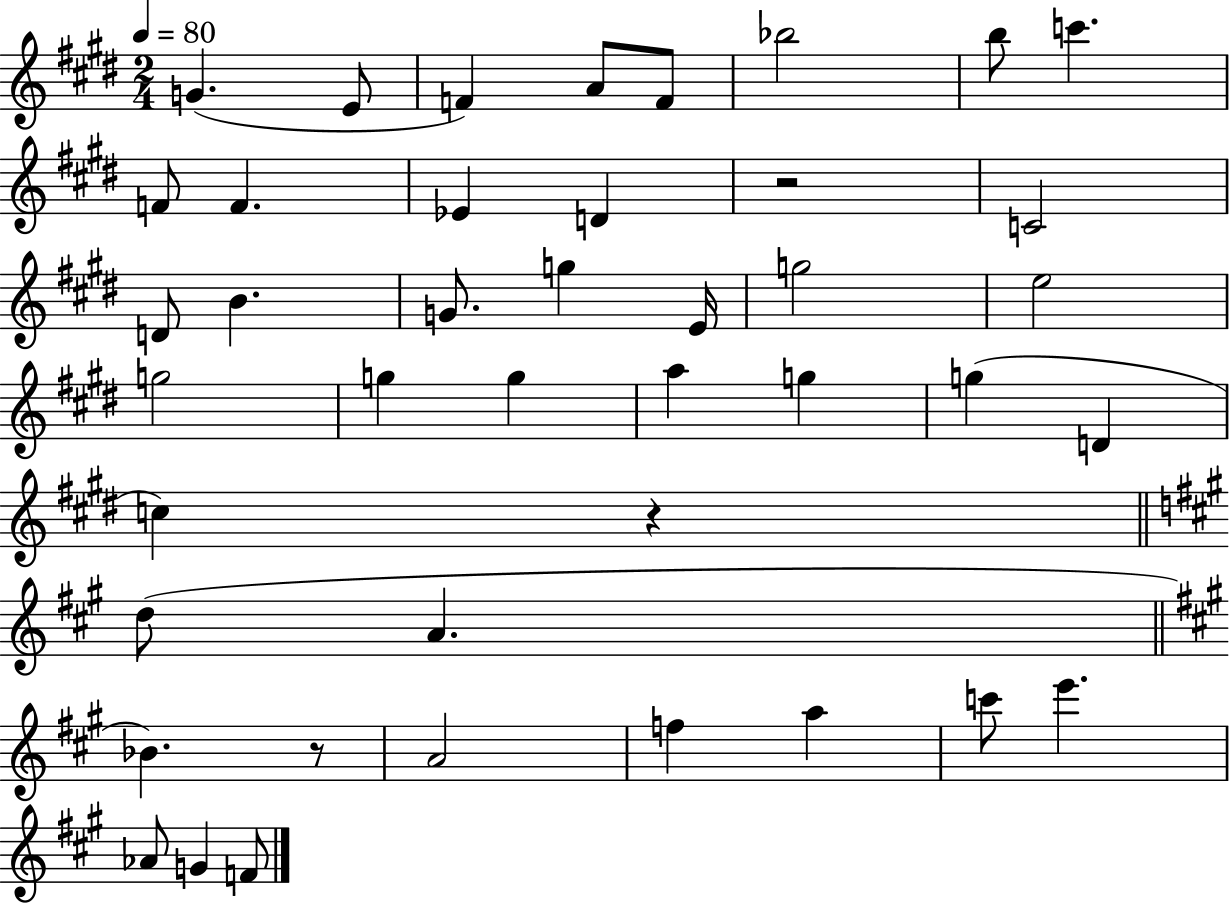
{
  \clef treble
  \numericTimeSignature
  \time 2/4
  \key e \major
  \tempo 4 = 80
  g'4.( e'8 | f'4) a'8 f'8 | bes''2 | b''8 c'''4. | \break f'8 f'4. | ees'4 d'4 | r2 | c'2 | \break d'8 b'4. | g'8. g''4 e'16 | g''2 | e''2 | \break g''2 | g''4 g''4 | a''4 g''4 | g''4( d'4 | \break c''4) r4 | \bar "||" \break \key a \major d''8( a'4. | \bar "||" \break \key a \major bes'4.) r8 | a'2 | f''4 a''4 | c'''8 e'''4. | \break aes'8 g'4 f'8 | \bar "|."
}